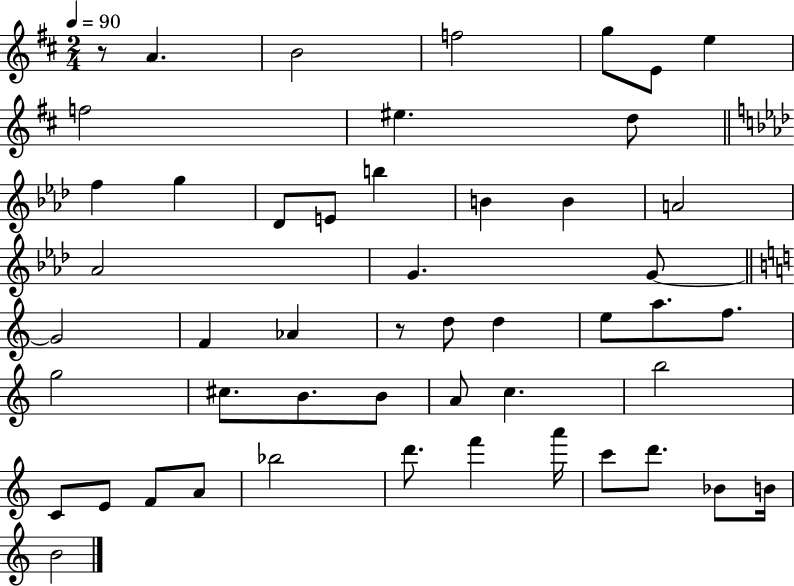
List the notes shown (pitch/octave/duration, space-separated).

R/e A4/q. B4/h F5/h G5/e E4/e E5/q F5/h E#5/q. D5/e F5/q G5/q Db4/e E4/e B5/q B4/q B4/q A4/h Ab4/h G4/q. G4/e G4/h F4/q Ab4/q R/e D5/e D5/q E5/e A5/e. F5/e. G5/h C#5/e. B4/e. B4/e A4/e C5/q. B5/h C4/e E4/e F4/e A4/e Bb5/h D6/e. F6/q A6/s C6/e D6/e. Bb4/e B4/s B4/h